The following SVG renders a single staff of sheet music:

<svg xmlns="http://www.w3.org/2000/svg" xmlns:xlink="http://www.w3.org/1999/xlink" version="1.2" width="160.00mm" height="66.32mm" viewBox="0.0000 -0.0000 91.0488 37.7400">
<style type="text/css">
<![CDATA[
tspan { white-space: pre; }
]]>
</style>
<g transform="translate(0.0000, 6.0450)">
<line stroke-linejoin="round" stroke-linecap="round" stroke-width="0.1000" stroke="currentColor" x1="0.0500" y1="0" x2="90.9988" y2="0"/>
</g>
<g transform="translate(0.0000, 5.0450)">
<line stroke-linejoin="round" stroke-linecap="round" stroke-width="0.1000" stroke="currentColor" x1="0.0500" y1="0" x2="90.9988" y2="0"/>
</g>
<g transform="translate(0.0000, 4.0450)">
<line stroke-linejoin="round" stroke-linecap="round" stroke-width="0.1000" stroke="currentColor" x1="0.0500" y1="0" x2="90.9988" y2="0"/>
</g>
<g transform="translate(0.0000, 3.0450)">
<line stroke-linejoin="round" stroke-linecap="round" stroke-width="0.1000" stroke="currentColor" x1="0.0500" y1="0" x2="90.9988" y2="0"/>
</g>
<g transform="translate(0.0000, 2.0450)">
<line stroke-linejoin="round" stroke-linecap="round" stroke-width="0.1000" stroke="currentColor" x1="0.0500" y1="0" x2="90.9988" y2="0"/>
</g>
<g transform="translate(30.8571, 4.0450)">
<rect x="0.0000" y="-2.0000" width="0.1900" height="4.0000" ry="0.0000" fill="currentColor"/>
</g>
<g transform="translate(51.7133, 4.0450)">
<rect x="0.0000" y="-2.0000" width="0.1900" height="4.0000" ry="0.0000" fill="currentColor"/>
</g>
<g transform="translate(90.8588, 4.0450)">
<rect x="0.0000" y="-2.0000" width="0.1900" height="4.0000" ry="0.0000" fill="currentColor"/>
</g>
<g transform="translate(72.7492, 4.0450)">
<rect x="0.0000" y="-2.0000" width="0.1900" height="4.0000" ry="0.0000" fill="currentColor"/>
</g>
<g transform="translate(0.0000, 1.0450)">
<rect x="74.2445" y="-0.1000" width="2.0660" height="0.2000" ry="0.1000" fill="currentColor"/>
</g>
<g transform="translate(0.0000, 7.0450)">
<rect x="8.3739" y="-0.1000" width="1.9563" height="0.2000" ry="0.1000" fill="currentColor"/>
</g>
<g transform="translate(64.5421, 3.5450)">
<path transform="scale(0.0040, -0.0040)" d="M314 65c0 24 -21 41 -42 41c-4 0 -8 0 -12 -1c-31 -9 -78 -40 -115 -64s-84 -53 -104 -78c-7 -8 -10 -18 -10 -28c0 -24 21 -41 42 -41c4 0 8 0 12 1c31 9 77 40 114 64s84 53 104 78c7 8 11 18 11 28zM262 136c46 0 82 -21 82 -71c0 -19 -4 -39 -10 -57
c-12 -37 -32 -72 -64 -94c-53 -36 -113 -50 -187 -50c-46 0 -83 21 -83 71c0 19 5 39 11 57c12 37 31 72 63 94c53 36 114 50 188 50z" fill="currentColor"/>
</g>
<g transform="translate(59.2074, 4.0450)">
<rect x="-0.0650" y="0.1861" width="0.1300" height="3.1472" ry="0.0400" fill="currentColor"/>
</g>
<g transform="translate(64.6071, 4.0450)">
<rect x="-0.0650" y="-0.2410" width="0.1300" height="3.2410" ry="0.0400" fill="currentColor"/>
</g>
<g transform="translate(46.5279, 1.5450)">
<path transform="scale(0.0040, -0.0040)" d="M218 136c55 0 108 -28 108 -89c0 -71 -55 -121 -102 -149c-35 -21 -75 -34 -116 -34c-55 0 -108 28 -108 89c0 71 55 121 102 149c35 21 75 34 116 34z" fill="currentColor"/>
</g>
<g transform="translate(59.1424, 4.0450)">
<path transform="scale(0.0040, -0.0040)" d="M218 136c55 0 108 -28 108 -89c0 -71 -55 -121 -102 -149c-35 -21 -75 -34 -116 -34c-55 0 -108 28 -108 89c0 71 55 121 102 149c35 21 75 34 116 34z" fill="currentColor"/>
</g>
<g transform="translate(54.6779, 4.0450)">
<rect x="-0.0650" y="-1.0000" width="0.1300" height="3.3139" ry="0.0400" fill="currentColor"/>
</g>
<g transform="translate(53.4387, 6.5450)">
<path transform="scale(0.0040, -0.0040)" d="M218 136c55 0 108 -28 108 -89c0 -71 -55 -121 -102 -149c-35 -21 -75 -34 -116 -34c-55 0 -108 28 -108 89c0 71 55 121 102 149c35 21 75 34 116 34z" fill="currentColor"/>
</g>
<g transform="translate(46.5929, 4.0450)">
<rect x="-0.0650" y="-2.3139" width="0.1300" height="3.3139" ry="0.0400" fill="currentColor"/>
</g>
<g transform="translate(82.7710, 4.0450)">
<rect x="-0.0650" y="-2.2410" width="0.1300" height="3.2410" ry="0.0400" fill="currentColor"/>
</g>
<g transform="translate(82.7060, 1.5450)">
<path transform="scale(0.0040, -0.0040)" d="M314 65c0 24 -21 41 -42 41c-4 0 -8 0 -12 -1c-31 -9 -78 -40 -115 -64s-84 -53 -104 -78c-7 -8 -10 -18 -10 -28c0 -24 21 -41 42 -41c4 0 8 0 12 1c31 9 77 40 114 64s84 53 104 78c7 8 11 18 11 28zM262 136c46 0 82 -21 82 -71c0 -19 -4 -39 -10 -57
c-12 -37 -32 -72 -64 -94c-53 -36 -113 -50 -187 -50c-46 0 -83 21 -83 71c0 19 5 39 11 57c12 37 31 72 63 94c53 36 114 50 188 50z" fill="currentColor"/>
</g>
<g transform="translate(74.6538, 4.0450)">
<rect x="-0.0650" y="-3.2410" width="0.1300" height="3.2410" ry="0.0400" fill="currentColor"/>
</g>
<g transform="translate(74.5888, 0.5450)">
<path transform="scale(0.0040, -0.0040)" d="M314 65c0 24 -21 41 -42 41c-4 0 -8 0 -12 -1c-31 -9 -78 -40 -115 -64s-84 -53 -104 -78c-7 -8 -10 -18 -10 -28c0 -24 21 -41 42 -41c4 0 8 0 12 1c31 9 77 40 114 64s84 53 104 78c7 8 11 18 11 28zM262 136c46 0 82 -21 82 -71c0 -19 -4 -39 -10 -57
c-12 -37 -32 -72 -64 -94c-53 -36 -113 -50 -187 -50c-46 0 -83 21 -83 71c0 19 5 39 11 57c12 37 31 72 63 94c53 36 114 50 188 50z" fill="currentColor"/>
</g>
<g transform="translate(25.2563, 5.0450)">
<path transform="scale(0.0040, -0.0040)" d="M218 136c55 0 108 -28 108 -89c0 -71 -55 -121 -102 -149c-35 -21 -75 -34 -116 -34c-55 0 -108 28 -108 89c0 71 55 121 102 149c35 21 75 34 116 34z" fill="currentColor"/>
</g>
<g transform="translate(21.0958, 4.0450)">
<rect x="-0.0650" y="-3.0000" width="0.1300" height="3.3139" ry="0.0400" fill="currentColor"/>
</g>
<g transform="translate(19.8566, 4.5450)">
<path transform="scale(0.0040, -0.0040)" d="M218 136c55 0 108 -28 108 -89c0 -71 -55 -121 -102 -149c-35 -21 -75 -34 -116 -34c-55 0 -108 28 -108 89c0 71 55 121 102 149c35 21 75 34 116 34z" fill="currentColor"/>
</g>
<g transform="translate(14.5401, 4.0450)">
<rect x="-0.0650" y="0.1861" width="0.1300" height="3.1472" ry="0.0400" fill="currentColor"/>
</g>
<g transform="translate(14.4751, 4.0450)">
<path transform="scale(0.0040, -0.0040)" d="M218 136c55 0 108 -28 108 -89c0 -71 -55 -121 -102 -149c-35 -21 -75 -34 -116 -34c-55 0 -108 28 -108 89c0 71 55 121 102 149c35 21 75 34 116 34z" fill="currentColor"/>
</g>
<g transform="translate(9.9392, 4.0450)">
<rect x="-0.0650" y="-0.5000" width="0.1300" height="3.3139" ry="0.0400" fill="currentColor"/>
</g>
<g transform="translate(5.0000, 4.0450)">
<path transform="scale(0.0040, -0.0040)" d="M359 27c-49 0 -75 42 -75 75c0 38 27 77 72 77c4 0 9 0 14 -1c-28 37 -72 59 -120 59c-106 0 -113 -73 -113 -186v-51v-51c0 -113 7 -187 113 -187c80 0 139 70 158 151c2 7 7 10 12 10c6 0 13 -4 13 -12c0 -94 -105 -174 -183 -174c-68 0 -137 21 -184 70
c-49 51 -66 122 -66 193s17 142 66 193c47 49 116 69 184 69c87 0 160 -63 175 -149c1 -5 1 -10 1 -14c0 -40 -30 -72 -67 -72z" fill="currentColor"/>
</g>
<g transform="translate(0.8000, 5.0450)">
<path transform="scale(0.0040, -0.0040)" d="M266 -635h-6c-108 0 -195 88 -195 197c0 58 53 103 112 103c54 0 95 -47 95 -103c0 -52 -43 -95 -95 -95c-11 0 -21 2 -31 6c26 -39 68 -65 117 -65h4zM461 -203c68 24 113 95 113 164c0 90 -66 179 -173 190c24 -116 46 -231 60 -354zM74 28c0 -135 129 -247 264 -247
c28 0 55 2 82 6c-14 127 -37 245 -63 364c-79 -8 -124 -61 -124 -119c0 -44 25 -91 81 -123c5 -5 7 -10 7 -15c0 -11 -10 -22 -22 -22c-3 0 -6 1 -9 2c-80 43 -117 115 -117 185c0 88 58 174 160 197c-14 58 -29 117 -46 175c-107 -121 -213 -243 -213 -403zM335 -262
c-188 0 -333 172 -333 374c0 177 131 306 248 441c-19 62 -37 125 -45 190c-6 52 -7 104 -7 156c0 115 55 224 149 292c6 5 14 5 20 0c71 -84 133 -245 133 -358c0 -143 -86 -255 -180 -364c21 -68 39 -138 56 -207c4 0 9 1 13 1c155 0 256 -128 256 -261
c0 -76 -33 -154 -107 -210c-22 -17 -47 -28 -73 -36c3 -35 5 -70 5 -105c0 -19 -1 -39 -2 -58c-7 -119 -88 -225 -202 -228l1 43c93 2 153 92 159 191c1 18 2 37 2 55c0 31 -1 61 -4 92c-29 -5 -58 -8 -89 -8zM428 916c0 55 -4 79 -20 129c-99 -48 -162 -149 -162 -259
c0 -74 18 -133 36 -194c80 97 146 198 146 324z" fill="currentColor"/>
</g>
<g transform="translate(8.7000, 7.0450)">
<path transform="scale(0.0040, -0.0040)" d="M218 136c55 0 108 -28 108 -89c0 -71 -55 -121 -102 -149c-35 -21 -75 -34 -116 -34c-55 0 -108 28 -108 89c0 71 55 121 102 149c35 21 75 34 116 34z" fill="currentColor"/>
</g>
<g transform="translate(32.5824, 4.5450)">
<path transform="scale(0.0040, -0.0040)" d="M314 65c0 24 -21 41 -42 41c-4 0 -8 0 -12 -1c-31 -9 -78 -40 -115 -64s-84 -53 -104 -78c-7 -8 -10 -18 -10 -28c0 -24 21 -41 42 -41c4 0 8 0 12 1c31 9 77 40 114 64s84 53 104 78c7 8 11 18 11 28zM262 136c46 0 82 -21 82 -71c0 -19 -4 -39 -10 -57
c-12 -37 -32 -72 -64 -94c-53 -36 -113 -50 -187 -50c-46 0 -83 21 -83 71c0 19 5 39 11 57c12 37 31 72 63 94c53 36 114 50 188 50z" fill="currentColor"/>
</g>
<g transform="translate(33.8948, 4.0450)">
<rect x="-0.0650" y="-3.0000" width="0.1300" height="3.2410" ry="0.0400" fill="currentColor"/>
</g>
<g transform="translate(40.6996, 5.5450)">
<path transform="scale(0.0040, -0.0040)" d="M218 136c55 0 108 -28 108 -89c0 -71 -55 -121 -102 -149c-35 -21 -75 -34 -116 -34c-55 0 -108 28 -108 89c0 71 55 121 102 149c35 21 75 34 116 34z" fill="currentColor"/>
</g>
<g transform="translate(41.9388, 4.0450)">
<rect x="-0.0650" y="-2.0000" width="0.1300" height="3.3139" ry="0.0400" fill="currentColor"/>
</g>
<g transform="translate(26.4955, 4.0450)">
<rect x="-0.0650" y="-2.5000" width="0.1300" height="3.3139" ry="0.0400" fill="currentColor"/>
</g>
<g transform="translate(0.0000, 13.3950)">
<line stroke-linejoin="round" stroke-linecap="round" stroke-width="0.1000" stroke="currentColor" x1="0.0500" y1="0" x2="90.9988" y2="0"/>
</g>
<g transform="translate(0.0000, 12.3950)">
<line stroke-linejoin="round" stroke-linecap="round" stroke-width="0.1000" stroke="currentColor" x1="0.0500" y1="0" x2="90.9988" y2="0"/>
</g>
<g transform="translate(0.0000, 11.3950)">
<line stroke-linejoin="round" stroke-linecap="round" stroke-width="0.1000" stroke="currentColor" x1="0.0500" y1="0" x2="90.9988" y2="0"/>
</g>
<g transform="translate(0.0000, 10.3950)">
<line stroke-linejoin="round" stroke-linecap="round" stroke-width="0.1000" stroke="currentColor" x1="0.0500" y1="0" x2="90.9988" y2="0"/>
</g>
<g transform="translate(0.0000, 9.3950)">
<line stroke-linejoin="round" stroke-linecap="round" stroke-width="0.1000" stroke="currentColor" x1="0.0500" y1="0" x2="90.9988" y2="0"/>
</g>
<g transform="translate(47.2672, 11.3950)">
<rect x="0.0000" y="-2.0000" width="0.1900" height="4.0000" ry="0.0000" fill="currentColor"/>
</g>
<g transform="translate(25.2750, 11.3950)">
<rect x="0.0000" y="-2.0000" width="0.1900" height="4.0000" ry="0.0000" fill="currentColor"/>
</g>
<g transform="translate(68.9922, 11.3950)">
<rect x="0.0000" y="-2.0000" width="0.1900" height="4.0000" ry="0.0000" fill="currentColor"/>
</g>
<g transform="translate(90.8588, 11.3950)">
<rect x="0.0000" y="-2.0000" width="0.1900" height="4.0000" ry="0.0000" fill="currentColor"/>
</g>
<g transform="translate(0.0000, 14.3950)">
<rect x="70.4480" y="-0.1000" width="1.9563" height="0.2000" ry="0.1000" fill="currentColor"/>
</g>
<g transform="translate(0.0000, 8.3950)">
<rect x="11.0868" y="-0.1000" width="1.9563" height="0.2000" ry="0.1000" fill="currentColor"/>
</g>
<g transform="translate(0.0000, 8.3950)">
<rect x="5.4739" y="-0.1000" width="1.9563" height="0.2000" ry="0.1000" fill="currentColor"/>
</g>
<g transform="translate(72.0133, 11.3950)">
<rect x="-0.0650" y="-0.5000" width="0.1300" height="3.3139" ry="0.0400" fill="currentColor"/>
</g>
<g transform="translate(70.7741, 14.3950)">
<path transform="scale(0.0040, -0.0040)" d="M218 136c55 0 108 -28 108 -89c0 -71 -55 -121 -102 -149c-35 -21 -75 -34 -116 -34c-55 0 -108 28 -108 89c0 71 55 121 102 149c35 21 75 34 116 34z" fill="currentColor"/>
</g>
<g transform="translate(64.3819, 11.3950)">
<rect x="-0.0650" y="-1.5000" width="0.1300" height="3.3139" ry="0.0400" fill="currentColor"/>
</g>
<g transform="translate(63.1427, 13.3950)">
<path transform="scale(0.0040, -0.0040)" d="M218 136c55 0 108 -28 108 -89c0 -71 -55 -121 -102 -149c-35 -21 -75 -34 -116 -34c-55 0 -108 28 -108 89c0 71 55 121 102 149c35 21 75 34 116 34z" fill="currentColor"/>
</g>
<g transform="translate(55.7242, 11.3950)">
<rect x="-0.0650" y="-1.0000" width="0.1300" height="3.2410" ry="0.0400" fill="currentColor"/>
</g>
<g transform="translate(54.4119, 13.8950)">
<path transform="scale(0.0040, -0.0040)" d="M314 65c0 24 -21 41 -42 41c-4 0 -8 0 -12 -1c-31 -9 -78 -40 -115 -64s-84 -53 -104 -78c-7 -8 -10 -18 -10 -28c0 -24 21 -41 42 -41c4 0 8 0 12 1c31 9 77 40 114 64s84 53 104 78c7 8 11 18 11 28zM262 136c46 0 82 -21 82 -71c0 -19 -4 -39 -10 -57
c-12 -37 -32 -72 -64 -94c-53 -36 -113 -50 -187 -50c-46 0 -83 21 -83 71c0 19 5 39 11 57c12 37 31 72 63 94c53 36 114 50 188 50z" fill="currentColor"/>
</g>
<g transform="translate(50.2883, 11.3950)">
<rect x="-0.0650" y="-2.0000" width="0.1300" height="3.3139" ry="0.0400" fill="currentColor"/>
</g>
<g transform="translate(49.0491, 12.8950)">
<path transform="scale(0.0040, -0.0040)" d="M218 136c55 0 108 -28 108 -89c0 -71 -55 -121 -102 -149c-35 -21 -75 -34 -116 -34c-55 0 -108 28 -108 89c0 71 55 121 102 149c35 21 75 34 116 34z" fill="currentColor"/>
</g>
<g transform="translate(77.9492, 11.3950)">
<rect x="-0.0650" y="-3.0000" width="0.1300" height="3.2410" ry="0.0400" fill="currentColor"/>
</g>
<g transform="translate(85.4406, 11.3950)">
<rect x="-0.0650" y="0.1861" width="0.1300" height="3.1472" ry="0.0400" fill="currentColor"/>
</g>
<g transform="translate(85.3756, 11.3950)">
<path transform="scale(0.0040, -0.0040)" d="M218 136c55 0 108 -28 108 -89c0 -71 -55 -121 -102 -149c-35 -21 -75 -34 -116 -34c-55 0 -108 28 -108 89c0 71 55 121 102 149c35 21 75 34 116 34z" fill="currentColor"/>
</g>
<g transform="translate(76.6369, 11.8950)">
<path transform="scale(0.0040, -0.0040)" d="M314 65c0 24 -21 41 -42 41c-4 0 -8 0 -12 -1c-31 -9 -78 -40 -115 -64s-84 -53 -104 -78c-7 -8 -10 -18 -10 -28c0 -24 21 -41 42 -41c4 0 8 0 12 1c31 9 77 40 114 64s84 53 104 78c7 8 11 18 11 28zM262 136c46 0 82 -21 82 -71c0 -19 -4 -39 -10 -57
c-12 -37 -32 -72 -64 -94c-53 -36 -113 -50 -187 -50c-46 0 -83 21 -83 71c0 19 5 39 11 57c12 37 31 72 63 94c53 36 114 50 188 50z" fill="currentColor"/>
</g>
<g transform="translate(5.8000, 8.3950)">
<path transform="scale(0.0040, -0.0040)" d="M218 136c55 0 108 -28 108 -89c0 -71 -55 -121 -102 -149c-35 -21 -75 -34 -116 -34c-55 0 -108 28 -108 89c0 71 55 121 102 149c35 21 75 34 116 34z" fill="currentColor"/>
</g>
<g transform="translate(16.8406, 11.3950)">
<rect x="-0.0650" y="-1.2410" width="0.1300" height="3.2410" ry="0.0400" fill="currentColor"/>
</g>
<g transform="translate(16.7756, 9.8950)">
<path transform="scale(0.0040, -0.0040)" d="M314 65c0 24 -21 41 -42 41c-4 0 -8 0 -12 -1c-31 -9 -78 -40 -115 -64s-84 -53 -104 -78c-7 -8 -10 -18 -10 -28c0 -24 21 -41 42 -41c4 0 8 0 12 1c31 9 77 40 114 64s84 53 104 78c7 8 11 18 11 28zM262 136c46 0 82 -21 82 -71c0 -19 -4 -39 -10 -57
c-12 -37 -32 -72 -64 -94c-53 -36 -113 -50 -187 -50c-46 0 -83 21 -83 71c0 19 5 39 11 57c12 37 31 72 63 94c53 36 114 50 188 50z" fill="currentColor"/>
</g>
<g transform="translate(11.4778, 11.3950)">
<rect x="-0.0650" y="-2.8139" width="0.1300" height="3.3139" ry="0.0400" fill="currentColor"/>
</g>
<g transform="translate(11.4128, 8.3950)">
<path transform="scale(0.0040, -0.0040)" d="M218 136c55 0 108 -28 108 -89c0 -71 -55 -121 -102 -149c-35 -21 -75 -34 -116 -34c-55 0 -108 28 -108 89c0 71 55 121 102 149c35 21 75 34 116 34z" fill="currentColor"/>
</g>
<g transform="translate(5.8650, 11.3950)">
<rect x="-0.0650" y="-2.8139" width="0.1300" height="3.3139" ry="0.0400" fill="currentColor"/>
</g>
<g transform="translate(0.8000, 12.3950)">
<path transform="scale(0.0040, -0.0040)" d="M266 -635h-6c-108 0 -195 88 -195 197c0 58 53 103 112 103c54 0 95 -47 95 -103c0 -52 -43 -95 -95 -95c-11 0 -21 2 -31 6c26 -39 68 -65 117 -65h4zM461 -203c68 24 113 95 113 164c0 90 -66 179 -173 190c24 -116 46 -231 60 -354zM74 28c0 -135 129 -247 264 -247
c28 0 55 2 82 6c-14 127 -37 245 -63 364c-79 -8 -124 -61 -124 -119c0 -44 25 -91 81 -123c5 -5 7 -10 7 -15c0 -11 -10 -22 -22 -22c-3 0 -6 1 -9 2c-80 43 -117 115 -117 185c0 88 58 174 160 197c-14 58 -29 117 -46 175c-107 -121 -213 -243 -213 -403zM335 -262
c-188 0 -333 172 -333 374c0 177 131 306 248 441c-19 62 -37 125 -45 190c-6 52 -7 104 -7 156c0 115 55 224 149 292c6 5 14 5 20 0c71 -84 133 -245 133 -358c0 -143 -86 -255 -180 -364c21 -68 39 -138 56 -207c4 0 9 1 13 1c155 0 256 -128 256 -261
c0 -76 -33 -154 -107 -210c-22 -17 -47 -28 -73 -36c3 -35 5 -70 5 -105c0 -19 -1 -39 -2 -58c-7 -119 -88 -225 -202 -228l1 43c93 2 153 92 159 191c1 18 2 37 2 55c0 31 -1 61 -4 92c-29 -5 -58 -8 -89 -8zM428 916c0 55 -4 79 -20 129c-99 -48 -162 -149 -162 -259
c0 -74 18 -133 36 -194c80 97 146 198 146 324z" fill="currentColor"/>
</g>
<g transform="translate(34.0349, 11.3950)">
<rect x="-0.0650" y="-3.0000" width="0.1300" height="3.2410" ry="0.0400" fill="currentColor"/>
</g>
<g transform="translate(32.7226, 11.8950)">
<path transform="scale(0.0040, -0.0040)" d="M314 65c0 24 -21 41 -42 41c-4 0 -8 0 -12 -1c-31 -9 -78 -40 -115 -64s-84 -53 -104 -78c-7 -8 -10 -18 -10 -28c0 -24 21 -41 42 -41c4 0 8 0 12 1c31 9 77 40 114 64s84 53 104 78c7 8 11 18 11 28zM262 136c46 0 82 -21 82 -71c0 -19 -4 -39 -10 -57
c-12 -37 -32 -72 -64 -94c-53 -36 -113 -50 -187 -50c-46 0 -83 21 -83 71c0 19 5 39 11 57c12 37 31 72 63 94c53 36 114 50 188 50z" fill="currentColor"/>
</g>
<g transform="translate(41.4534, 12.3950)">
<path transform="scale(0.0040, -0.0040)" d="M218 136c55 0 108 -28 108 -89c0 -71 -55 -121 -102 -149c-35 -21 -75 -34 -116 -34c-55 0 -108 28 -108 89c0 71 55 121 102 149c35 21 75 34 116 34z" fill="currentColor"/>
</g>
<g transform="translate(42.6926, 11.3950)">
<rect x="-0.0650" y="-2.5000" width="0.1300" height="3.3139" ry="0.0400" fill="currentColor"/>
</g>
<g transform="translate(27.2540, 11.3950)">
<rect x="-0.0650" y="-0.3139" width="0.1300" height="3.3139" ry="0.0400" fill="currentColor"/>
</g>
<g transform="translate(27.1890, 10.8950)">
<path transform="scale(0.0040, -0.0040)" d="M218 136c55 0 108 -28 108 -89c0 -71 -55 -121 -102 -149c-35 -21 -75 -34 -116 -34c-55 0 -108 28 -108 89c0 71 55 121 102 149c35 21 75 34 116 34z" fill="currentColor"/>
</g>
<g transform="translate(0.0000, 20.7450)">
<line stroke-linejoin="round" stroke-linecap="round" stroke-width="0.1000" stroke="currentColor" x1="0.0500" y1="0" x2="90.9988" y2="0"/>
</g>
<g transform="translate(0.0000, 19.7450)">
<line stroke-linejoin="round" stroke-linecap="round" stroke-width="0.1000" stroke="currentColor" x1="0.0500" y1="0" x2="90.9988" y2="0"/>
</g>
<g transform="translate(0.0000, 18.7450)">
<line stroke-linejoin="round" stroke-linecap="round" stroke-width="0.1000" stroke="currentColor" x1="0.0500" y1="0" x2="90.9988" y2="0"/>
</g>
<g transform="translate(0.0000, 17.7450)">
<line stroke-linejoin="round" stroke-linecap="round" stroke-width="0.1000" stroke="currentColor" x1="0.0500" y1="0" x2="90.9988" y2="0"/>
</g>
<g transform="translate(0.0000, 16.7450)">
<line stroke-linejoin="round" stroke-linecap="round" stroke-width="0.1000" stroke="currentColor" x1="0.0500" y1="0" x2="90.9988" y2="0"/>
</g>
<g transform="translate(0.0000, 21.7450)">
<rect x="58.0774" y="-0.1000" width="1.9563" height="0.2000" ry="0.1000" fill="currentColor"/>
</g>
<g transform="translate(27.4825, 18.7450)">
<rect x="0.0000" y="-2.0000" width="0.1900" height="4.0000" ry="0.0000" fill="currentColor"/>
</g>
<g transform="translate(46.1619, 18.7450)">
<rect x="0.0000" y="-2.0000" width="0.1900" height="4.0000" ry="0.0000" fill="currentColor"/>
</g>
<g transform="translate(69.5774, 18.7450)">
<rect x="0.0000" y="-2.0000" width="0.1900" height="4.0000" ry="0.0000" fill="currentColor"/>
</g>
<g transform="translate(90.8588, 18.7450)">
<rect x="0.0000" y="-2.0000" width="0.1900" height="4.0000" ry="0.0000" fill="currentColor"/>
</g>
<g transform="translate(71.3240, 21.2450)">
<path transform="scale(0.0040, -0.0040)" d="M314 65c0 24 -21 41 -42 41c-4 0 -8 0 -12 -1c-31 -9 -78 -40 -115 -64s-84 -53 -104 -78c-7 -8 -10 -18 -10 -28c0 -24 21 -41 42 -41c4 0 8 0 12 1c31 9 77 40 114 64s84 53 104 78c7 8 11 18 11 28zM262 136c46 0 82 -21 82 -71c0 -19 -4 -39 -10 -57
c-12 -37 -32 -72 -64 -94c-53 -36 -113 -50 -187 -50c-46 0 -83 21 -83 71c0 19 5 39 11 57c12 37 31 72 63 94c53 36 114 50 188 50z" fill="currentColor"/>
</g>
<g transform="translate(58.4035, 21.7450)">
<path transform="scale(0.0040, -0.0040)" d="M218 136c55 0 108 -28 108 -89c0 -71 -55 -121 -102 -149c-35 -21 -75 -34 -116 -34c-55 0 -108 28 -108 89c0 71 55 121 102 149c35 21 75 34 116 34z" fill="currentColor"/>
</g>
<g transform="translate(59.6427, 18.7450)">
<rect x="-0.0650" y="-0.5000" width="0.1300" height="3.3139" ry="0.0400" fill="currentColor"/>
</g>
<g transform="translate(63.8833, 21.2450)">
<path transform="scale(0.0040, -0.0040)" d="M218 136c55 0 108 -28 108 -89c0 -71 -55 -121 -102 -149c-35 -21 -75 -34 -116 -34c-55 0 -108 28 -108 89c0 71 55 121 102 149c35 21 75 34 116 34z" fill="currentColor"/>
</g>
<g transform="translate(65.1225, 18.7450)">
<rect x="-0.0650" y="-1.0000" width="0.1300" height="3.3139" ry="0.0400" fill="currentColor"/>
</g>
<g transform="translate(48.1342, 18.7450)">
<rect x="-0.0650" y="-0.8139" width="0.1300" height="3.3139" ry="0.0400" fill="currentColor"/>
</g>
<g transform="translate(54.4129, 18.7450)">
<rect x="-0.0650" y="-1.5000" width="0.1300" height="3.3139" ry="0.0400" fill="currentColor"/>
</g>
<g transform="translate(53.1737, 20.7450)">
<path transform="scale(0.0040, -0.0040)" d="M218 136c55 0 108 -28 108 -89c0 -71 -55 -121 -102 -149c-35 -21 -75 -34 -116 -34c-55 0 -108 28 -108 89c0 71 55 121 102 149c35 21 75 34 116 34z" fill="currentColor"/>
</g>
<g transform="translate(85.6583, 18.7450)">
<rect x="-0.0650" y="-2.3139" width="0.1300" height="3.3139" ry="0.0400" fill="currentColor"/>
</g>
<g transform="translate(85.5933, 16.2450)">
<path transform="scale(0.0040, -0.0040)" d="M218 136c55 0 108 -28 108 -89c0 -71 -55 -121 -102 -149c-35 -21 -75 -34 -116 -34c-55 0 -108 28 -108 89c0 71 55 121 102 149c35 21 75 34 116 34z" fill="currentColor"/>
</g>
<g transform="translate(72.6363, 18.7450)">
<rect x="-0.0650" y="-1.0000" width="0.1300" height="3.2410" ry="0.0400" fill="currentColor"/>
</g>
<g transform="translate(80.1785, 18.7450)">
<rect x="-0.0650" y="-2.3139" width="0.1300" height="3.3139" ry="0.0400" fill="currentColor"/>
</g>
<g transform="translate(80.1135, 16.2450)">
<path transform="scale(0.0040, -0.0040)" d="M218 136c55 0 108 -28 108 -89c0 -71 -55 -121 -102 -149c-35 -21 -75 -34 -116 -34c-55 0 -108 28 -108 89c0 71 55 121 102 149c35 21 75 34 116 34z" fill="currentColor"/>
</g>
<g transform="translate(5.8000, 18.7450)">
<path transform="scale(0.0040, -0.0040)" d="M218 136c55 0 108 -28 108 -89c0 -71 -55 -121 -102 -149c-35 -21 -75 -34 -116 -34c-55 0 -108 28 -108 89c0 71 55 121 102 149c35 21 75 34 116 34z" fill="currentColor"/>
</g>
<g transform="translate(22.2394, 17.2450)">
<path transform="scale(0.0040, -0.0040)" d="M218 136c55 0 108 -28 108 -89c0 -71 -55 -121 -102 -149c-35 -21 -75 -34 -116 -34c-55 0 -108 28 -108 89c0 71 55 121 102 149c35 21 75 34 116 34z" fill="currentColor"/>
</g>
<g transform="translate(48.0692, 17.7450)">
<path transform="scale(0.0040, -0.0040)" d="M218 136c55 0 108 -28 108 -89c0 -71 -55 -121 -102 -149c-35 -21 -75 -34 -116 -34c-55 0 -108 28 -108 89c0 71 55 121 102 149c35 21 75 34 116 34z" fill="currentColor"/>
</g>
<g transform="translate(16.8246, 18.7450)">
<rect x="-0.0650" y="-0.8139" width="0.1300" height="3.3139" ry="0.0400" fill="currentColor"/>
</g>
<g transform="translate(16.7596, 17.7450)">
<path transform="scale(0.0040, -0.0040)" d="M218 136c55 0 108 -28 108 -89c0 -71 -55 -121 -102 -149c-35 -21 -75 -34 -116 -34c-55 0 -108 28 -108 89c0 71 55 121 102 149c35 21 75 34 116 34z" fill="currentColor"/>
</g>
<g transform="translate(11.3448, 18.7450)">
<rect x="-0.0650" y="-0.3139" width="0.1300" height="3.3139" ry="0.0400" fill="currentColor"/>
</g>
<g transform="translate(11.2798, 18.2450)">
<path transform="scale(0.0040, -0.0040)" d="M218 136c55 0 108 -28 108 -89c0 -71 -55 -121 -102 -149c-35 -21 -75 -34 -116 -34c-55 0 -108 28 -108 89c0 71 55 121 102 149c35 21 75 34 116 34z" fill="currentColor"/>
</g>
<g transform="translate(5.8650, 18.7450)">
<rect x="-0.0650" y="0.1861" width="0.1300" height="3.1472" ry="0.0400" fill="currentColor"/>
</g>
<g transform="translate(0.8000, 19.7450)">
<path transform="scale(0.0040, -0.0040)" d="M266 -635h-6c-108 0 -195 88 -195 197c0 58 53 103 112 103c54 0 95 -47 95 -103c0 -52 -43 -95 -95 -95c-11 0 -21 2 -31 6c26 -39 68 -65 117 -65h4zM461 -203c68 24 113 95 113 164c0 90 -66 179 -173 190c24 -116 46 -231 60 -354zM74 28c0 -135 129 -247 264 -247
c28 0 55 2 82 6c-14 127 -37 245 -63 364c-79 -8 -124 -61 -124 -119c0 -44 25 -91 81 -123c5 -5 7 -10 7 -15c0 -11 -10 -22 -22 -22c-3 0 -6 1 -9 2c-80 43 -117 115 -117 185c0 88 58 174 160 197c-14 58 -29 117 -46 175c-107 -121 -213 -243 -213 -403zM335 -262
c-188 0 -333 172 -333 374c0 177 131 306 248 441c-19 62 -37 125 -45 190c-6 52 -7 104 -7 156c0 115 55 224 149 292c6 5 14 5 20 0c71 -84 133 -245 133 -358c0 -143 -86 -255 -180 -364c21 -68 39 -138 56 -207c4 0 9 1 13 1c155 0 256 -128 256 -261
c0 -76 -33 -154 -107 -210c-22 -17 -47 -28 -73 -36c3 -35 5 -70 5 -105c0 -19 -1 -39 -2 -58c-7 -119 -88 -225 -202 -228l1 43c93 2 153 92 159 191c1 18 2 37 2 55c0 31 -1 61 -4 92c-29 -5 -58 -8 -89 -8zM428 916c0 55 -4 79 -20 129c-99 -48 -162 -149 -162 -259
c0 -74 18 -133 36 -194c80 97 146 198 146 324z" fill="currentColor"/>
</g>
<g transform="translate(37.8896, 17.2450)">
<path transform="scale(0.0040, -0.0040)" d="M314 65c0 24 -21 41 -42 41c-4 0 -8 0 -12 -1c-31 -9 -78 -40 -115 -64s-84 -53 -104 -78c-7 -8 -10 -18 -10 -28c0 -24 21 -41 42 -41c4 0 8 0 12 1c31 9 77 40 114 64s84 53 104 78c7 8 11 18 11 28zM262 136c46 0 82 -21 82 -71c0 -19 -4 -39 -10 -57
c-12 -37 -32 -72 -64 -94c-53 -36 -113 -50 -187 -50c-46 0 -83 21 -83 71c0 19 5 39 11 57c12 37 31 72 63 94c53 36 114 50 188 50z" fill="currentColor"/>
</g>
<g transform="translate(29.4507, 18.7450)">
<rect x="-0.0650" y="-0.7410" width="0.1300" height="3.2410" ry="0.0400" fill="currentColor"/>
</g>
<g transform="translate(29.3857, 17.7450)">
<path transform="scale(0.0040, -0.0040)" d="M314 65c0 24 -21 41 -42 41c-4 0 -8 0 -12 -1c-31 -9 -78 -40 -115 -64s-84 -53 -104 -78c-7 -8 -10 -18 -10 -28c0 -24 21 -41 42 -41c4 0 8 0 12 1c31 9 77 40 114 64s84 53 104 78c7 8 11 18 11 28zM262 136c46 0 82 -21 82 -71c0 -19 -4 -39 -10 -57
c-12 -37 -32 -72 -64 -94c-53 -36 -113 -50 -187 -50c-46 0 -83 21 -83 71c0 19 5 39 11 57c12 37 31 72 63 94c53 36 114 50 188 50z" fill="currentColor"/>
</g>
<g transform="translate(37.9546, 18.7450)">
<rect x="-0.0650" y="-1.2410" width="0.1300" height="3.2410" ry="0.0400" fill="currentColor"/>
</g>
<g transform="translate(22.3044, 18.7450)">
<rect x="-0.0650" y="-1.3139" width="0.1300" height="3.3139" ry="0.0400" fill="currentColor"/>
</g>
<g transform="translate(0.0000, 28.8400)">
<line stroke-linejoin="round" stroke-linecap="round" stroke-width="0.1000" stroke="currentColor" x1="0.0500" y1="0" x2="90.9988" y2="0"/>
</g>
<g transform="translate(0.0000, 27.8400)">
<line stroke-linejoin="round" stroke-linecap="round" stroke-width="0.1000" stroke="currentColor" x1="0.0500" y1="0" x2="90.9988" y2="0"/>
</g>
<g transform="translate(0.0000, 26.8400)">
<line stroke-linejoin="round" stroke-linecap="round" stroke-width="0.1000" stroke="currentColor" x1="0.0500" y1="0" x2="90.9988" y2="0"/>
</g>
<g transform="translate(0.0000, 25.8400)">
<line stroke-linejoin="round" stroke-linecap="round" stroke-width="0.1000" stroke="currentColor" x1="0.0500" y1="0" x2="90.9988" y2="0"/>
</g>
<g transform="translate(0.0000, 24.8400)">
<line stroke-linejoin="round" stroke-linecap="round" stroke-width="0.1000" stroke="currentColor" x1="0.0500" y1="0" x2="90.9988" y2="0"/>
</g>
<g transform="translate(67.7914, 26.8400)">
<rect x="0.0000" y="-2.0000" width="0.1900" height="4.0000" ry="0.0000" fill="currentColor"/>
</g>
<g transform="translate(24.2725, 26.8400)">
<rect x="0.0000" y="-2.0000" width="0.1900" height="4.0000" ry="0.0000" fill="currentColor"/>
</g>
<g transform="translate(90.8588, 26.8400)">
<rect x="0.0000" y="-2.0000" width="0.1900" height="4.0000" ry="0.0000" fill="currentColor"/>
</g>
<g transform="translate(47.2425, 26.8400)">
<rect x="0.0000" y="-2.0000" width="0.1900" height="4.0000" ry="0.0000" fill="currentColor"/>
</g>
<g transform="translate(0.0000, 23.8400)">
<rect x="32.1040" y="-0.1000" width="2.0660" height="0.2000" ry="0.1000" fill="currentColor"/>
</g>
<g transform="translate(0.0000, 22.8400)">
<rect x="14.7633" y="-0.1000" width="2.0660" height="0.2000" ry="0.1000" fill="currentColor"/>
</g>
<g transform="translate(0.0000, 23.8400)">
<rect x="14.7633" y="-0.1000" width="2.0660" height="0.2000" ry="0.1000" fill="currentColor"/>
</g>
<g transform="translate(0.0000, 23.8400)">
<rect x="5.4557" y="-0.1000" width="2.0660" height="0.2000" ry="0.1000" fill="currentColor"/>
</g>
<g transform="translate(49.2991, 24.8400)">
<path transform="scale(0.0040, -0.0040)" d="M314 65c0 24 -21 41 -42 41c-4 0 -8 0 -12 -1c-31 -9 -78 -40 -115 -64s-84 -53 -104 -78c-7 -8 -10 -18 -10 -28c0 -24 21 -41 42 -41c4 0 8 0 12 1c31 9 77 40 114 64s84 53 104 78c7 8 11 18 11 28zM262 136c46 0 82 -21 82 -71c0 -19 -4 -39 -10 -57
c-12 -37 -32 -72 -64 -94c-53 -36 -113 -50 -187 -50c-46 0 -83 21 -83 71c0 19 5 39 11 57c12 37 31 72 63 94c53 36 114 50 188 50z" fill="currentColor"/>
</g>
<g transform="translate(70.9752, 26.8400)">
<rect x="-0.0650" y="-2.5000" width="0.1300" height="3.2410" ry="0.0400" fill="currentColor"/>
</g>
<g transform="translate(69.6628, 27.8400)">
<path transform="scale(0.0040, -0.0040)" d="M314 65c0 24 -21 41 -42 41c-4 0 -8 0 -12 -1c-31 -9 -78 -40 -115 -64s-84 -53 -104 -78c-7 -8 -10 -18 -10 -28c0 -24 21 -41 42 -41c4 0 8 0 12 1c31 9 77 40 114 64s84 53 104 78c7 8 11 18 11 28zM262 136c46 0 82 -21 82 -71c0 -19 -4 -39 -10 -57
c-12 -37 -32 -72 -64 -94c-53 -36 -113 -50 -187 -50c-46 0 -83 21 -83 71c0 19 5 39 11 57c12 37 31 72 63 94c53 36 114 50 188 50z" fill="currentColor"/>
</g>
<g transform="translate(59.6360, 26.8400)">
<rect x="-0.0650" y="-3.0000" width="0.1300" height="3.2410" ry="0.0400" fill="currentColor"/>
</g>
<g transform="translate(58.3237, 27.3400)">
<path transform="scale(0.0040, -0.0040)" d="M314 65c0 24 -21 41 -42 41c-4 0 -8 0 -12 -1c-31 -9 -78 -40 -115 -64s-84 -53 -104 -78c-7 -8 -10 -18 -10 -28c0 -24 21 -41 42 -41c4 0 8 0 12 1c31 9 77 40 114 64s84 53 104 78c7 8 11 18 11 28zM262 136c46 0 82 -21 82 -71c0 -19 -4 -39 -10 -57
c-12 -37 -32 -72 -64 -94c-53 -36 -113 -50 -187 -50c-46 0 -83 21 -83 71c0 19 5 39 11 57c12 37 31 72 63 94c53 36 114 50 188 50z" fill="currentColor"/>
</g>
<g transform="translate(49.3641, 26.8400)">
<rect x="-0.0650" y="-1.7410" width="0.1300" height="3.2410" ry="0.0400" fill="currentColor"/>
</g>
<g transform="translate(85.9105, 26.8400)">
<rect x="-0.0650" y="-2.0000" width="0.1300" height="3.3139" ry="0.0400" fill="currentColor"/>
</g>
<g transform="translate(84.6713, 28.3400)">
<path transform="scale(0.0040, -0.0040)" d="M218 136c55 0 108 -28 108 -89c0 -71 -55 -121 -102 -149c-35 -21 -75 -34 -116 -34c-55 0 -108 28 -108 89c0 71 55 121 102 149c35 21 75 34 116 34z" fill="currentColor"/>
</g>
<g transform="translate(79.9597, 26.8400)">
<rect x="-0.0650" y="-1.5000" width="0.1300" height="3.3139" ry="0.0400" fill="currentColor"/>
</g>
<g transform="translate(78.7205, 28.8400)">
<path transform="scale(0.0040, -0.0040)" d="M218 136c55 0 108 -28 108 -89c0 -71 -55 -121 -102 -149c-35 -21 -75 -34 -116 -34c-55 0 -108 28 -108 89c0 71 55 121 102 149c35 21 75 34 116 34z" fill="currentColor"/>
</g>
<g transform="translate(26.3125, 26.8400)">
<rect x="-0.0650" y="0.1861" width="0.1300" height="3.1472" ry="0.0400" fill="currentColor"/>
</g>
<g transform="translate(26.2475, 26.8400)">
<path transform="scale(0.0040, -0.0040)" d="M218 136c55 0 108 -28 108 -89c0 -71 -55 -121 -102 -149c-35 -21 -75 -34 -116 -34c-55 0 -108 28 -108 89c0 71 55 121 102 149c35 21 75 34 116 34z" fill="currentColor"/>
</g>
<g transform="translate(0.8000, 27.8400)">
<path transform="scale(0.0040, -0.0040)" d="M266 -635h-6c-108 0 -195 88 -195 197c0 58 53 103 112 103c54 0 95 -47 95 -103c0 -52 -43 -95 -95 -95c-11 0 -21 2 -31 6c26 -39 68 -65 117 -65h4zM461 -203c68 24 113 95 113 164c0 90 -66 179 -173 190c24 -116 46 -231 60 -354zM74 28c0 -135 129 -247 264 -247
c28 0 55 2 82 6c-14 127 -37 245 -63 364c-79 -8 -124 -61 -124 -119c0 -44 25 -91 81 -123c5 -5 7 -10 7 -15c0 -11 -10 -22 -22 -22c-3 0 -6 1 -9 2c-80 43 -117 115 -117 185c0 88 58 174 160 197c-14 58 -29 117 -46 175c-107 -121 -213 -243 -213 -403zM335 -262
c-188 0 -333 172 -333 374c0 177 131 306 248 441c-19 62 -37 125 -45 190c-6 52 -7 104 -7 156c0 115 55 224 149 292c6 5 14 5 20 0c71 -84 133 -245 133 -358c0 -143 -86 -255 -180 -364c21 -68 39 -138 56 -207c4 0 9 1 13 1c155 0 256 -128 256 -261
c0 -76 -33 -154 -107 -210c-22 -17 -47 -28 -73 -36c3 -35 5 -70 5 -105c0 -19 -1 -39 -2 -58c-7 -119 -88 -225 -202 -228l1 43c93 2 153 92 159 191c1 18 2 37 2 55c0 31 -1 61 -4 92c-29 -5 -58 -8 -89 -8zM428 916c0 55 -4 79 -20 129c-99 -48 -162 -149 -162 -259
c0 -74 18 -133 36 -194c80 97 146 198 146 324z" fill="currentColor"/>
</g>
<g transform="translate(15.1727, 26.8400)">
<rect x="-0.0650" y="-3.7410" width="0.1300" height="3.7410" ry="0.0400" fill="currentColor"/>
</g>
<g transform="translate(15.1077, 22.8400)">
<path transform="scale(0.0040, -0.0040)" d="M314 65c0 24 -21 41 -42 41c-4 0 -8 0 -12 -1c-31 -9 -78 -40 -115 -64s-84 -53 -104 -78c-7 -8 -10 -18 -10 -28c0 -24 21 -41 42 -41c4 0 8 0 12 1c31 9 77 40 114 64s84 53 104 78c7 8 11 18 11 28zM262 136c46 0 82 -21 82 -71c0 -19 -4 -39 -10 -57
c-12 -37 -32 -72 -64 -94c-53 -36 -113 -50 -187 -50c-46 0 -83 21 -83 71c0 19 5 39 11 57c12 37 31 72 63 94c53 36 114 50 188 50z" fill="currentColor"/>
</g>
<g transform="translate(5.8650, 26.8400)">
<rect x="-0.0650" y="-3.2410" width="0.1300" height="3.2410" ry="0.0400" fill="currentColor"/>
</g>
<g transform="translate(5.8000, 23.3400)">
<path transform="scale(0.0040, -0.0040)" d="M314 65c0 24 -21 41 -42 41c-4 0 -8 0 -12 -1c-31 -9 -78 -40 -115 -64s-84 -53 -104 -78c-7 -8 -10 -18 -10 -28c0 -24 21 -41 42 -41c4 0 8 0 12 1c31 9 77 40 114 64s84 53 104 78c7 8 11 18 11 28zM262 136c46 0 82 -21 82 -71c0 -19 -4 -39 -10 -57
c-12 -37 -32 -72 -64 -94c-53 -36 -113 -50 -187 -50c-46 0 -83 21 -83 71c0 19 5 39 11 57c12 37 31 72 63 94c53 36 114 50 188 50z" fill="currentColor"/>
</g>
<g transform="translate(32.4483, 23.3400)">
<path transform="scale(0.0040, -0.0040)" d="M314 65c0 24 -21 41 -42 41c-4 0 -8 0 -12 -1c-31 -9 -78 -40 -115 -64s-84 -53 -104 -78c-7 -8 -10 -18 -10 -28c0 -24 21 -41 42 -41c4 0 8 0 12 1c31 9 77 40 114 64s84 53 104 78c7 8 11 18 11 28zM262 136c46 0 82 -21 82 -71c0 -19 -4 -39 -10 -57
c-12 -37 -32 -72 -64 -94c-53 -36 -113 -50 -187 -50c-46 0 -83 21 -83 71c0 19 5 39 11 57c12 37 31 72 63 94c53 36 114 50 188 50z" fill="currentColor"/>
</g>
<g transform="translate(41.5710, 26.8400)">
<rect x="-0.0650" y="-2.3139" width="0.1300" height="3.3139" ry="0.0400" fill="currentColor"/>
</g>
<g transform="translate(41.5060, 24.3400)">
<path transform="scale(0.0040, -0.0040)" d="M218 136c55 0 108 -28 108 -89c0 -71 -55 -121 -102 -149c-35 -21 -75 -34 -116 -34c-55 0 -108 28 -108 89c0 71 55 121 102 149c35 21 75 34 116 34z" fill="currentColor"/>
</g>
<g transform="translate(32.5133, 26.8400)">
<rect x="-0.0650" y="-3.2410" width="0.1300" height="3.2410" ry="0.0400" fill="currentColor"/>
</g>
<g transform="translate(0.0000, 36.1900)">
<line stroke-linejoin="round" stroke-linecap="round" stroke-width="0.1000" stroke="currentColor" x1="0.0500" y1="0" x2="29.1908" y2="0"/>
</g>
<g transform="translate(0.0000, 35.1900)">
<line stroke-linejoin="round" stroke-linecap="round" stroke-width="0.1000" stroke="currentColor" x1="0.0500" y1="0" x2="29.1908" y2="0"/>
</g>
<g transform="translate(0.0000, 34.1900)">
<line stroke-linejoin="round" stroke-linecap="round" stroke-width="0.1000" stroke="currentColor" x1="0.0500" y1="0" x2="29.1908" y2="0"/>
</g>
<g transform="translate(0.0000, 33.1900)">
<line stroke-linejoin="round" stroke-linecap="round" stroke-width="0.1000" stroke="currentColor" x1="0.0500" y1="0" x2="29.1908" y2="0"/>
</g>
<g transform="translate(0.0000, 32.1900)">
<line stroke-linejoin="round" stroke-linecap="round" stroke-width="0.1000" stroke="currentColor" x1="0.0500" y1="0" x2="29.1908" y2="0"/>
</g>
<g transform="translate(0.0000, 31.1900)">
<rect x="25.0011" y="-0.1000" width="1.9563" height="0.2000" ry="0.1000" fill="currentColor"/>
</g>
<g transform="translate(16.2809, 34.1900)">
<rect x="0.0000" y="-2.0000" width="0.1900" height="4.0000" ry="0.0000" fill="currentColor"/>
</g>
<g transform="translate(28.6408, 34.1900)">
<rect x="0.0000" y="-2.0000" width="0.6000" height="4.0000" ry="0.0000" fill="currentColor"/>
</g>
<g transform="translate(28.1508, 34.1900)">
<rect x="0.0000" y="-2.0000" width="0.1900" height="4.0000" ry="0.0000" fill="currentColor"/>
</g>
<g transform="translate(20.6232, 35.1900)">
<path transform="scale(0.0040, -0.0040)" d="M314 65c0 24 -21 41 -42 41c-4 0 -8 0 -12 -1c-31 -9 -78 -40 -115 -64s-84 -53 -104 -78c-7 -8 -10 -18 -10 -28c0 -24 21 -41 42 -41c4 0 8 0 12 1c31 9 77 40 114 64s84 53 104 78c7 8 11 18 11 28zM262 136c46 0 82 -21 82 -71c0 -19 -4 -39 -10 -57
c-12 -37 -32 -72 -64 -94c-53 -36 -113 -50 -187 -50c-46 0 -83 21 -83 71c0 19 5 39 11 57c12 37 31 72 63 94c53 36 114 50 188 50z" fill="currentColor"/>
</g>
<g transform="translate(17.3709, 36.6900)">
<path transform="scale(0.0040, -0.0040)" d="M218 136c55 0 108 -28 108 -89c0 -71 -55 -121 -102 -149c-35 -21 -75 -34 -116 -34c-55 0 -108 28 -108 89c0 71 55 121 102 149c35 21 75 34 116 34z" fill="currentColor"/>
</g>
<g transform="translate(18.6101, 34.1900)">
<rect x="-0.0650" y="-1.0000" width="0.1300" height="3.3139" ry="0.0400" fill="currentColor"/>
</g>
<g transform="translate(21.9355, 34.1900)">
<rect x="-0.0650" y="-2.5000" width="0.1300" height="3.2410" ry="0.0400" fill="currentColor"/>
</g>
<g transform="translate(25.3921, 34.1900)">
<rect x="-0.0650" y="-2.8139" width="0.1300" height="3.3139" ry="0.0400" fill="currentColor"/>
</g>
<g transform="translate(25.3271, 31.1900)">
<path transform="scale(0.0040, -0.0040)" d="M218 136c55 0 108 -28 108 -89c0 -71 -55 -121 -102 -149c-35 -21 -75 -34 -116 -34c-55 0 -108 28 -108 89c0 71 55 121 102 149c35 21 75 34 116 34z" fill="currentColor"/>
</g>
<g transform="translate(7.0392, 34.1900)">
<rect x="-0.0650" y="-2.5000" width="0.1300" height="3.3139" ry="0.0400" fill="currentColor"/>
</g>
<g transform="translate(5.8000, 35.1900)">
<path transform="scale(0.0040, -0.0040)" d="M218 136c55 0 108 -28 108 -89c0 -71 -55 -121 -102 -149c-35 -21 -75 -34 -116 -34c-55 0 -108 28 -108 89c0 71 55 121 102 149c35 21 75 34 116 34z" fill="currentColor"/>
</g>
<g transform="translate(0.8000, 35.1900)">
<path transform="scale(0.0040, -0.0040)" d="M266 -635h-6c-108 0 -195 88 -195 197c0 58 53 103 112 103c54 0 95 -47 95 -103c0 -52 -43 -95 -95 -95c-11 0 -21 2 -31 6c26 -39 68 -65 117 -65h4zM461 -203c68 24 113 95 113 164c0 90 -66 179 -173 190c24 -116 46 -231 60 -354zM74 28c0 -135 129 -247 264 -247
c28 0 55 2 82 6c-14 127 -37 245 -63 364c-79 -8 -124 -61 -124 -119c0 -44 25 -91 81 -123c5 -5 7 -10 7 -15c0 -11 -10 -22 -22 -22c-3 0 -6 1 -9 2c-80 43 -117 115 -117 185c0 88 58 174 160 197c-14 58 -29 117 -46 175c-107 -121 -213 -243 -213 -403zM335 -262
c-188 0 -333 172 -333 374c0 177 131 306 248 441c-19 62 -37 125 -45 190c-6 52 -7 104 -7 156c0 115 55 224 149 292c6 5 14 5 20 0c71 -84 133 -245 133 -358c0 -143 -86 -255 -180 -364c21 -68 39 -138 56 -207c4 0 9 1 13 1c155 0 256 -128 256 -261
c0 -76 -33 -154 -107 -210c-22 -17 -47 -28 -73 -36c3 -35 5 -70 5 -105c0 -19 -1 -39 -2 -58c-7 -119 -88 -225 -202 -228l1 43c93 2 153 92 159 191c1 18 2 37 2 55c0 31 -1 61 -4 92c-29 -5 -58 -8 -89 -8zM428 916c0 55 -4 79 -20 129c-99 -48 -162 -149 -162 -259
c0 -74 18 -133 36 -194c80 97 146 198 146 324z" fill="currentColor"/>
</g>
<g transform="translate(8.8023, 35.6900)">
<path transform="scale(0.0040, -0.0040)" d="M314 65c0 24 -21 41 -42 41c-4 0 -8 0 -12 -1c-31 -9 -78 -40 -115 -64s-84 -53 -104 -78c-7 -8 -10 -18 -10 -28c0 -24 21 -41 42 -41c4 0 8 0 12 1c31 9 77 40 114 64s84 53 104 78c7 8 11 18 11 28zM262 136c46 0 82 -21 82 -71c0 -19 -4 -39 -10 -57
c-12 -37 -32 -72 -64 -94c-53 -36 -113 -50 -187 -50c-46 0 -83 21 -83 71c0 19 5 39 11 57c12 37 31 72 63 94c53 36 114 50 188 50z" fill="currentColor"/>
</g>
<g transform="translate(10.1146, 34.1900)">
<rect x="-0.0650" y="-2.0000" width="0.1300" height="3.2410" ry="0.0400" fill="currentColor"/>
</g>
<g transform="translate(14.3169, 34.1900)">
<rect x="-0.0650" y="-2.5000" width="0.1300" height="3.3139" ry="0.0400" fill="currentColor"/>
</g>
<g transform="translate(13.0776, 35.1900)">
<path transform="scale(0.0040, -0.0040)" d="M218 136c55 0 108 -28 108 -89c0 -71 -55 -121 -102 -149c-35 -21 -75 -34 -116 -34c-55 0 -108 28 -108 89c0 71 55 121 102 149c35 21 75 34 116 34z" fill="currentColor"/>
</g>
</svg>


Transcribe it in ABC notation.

X:1
T:
M:C
L:1/8
K:C
C2 B2 A2 G2 | A4 F2 g2 | D2 B2 c4 | b4 g4 |
a2 a2 e4 | c2 A4 G2 | F2 D4 E2 | C2 A4 B2 |
B2 c2 d2 e2 | d4 e4 | d2 E2 C2 D2 | D4 g2 g2 |
b4 c'4 | B2 b4 g2 | f4 A4 | G4 E2 F2 |
G2 F4 G2 | D2 G4 a2 |]